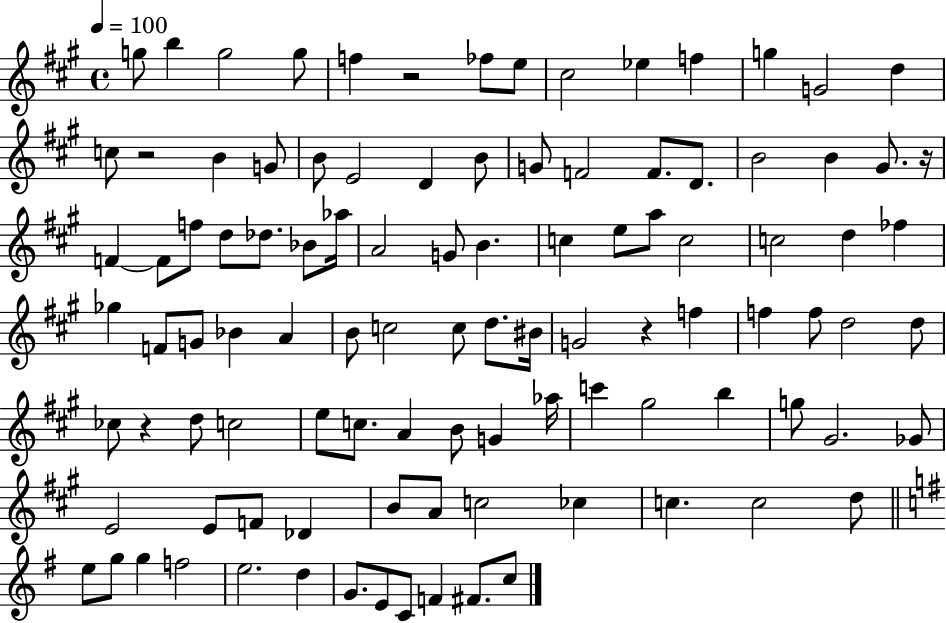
{
  \clef treble
  \time 4/4
  \defaultTimeSignature
  \key a \major
  \tempo 4 = 100
  g''8 b''4 g''2 g''8 | f''4 r2 fes''8 e''8 | cis''2 ees''4 f''4 | g''4 g'2 d''4 | \break c''8 r2 b'4 g'8 | b'8 e'2 d'4 b'8 | g'8 f'2 f'8. d'8. | b'2 b'4 gis'8. r16 | \break f'4~ f'8 f''8 d''8 des''8. bes'8 aes''16 | a'2 g'8 b'4. | c''4 e''8 a''8 c''2 | c''2 d''4 fes''4 | \break ges''4 f'8 g'8 bes'4 a'4 | b'8 c''2 c''8 d''8. bis'16 | g'2 r4 f''4 | f''4 f''8 d''2 d''8 | \break ces''8 r4 d''8 c''2 | e''8 c''8. a'4 b'8 g'4 aes''16 | c'''4 gis''2 b''4 | g''8 gis'2. ges'8 | \break e'2 e'8 f'8 des'4 | b'8 a'8 c''2 ces''4 | c''4. c''2 d''8 | \bar "||" \break \key g \major e''8 g''8 g''4 f''2 | e''2. d''4 | g'8. e'8 c'8 f'4 fis'8. c''8 | \bar "|."
}